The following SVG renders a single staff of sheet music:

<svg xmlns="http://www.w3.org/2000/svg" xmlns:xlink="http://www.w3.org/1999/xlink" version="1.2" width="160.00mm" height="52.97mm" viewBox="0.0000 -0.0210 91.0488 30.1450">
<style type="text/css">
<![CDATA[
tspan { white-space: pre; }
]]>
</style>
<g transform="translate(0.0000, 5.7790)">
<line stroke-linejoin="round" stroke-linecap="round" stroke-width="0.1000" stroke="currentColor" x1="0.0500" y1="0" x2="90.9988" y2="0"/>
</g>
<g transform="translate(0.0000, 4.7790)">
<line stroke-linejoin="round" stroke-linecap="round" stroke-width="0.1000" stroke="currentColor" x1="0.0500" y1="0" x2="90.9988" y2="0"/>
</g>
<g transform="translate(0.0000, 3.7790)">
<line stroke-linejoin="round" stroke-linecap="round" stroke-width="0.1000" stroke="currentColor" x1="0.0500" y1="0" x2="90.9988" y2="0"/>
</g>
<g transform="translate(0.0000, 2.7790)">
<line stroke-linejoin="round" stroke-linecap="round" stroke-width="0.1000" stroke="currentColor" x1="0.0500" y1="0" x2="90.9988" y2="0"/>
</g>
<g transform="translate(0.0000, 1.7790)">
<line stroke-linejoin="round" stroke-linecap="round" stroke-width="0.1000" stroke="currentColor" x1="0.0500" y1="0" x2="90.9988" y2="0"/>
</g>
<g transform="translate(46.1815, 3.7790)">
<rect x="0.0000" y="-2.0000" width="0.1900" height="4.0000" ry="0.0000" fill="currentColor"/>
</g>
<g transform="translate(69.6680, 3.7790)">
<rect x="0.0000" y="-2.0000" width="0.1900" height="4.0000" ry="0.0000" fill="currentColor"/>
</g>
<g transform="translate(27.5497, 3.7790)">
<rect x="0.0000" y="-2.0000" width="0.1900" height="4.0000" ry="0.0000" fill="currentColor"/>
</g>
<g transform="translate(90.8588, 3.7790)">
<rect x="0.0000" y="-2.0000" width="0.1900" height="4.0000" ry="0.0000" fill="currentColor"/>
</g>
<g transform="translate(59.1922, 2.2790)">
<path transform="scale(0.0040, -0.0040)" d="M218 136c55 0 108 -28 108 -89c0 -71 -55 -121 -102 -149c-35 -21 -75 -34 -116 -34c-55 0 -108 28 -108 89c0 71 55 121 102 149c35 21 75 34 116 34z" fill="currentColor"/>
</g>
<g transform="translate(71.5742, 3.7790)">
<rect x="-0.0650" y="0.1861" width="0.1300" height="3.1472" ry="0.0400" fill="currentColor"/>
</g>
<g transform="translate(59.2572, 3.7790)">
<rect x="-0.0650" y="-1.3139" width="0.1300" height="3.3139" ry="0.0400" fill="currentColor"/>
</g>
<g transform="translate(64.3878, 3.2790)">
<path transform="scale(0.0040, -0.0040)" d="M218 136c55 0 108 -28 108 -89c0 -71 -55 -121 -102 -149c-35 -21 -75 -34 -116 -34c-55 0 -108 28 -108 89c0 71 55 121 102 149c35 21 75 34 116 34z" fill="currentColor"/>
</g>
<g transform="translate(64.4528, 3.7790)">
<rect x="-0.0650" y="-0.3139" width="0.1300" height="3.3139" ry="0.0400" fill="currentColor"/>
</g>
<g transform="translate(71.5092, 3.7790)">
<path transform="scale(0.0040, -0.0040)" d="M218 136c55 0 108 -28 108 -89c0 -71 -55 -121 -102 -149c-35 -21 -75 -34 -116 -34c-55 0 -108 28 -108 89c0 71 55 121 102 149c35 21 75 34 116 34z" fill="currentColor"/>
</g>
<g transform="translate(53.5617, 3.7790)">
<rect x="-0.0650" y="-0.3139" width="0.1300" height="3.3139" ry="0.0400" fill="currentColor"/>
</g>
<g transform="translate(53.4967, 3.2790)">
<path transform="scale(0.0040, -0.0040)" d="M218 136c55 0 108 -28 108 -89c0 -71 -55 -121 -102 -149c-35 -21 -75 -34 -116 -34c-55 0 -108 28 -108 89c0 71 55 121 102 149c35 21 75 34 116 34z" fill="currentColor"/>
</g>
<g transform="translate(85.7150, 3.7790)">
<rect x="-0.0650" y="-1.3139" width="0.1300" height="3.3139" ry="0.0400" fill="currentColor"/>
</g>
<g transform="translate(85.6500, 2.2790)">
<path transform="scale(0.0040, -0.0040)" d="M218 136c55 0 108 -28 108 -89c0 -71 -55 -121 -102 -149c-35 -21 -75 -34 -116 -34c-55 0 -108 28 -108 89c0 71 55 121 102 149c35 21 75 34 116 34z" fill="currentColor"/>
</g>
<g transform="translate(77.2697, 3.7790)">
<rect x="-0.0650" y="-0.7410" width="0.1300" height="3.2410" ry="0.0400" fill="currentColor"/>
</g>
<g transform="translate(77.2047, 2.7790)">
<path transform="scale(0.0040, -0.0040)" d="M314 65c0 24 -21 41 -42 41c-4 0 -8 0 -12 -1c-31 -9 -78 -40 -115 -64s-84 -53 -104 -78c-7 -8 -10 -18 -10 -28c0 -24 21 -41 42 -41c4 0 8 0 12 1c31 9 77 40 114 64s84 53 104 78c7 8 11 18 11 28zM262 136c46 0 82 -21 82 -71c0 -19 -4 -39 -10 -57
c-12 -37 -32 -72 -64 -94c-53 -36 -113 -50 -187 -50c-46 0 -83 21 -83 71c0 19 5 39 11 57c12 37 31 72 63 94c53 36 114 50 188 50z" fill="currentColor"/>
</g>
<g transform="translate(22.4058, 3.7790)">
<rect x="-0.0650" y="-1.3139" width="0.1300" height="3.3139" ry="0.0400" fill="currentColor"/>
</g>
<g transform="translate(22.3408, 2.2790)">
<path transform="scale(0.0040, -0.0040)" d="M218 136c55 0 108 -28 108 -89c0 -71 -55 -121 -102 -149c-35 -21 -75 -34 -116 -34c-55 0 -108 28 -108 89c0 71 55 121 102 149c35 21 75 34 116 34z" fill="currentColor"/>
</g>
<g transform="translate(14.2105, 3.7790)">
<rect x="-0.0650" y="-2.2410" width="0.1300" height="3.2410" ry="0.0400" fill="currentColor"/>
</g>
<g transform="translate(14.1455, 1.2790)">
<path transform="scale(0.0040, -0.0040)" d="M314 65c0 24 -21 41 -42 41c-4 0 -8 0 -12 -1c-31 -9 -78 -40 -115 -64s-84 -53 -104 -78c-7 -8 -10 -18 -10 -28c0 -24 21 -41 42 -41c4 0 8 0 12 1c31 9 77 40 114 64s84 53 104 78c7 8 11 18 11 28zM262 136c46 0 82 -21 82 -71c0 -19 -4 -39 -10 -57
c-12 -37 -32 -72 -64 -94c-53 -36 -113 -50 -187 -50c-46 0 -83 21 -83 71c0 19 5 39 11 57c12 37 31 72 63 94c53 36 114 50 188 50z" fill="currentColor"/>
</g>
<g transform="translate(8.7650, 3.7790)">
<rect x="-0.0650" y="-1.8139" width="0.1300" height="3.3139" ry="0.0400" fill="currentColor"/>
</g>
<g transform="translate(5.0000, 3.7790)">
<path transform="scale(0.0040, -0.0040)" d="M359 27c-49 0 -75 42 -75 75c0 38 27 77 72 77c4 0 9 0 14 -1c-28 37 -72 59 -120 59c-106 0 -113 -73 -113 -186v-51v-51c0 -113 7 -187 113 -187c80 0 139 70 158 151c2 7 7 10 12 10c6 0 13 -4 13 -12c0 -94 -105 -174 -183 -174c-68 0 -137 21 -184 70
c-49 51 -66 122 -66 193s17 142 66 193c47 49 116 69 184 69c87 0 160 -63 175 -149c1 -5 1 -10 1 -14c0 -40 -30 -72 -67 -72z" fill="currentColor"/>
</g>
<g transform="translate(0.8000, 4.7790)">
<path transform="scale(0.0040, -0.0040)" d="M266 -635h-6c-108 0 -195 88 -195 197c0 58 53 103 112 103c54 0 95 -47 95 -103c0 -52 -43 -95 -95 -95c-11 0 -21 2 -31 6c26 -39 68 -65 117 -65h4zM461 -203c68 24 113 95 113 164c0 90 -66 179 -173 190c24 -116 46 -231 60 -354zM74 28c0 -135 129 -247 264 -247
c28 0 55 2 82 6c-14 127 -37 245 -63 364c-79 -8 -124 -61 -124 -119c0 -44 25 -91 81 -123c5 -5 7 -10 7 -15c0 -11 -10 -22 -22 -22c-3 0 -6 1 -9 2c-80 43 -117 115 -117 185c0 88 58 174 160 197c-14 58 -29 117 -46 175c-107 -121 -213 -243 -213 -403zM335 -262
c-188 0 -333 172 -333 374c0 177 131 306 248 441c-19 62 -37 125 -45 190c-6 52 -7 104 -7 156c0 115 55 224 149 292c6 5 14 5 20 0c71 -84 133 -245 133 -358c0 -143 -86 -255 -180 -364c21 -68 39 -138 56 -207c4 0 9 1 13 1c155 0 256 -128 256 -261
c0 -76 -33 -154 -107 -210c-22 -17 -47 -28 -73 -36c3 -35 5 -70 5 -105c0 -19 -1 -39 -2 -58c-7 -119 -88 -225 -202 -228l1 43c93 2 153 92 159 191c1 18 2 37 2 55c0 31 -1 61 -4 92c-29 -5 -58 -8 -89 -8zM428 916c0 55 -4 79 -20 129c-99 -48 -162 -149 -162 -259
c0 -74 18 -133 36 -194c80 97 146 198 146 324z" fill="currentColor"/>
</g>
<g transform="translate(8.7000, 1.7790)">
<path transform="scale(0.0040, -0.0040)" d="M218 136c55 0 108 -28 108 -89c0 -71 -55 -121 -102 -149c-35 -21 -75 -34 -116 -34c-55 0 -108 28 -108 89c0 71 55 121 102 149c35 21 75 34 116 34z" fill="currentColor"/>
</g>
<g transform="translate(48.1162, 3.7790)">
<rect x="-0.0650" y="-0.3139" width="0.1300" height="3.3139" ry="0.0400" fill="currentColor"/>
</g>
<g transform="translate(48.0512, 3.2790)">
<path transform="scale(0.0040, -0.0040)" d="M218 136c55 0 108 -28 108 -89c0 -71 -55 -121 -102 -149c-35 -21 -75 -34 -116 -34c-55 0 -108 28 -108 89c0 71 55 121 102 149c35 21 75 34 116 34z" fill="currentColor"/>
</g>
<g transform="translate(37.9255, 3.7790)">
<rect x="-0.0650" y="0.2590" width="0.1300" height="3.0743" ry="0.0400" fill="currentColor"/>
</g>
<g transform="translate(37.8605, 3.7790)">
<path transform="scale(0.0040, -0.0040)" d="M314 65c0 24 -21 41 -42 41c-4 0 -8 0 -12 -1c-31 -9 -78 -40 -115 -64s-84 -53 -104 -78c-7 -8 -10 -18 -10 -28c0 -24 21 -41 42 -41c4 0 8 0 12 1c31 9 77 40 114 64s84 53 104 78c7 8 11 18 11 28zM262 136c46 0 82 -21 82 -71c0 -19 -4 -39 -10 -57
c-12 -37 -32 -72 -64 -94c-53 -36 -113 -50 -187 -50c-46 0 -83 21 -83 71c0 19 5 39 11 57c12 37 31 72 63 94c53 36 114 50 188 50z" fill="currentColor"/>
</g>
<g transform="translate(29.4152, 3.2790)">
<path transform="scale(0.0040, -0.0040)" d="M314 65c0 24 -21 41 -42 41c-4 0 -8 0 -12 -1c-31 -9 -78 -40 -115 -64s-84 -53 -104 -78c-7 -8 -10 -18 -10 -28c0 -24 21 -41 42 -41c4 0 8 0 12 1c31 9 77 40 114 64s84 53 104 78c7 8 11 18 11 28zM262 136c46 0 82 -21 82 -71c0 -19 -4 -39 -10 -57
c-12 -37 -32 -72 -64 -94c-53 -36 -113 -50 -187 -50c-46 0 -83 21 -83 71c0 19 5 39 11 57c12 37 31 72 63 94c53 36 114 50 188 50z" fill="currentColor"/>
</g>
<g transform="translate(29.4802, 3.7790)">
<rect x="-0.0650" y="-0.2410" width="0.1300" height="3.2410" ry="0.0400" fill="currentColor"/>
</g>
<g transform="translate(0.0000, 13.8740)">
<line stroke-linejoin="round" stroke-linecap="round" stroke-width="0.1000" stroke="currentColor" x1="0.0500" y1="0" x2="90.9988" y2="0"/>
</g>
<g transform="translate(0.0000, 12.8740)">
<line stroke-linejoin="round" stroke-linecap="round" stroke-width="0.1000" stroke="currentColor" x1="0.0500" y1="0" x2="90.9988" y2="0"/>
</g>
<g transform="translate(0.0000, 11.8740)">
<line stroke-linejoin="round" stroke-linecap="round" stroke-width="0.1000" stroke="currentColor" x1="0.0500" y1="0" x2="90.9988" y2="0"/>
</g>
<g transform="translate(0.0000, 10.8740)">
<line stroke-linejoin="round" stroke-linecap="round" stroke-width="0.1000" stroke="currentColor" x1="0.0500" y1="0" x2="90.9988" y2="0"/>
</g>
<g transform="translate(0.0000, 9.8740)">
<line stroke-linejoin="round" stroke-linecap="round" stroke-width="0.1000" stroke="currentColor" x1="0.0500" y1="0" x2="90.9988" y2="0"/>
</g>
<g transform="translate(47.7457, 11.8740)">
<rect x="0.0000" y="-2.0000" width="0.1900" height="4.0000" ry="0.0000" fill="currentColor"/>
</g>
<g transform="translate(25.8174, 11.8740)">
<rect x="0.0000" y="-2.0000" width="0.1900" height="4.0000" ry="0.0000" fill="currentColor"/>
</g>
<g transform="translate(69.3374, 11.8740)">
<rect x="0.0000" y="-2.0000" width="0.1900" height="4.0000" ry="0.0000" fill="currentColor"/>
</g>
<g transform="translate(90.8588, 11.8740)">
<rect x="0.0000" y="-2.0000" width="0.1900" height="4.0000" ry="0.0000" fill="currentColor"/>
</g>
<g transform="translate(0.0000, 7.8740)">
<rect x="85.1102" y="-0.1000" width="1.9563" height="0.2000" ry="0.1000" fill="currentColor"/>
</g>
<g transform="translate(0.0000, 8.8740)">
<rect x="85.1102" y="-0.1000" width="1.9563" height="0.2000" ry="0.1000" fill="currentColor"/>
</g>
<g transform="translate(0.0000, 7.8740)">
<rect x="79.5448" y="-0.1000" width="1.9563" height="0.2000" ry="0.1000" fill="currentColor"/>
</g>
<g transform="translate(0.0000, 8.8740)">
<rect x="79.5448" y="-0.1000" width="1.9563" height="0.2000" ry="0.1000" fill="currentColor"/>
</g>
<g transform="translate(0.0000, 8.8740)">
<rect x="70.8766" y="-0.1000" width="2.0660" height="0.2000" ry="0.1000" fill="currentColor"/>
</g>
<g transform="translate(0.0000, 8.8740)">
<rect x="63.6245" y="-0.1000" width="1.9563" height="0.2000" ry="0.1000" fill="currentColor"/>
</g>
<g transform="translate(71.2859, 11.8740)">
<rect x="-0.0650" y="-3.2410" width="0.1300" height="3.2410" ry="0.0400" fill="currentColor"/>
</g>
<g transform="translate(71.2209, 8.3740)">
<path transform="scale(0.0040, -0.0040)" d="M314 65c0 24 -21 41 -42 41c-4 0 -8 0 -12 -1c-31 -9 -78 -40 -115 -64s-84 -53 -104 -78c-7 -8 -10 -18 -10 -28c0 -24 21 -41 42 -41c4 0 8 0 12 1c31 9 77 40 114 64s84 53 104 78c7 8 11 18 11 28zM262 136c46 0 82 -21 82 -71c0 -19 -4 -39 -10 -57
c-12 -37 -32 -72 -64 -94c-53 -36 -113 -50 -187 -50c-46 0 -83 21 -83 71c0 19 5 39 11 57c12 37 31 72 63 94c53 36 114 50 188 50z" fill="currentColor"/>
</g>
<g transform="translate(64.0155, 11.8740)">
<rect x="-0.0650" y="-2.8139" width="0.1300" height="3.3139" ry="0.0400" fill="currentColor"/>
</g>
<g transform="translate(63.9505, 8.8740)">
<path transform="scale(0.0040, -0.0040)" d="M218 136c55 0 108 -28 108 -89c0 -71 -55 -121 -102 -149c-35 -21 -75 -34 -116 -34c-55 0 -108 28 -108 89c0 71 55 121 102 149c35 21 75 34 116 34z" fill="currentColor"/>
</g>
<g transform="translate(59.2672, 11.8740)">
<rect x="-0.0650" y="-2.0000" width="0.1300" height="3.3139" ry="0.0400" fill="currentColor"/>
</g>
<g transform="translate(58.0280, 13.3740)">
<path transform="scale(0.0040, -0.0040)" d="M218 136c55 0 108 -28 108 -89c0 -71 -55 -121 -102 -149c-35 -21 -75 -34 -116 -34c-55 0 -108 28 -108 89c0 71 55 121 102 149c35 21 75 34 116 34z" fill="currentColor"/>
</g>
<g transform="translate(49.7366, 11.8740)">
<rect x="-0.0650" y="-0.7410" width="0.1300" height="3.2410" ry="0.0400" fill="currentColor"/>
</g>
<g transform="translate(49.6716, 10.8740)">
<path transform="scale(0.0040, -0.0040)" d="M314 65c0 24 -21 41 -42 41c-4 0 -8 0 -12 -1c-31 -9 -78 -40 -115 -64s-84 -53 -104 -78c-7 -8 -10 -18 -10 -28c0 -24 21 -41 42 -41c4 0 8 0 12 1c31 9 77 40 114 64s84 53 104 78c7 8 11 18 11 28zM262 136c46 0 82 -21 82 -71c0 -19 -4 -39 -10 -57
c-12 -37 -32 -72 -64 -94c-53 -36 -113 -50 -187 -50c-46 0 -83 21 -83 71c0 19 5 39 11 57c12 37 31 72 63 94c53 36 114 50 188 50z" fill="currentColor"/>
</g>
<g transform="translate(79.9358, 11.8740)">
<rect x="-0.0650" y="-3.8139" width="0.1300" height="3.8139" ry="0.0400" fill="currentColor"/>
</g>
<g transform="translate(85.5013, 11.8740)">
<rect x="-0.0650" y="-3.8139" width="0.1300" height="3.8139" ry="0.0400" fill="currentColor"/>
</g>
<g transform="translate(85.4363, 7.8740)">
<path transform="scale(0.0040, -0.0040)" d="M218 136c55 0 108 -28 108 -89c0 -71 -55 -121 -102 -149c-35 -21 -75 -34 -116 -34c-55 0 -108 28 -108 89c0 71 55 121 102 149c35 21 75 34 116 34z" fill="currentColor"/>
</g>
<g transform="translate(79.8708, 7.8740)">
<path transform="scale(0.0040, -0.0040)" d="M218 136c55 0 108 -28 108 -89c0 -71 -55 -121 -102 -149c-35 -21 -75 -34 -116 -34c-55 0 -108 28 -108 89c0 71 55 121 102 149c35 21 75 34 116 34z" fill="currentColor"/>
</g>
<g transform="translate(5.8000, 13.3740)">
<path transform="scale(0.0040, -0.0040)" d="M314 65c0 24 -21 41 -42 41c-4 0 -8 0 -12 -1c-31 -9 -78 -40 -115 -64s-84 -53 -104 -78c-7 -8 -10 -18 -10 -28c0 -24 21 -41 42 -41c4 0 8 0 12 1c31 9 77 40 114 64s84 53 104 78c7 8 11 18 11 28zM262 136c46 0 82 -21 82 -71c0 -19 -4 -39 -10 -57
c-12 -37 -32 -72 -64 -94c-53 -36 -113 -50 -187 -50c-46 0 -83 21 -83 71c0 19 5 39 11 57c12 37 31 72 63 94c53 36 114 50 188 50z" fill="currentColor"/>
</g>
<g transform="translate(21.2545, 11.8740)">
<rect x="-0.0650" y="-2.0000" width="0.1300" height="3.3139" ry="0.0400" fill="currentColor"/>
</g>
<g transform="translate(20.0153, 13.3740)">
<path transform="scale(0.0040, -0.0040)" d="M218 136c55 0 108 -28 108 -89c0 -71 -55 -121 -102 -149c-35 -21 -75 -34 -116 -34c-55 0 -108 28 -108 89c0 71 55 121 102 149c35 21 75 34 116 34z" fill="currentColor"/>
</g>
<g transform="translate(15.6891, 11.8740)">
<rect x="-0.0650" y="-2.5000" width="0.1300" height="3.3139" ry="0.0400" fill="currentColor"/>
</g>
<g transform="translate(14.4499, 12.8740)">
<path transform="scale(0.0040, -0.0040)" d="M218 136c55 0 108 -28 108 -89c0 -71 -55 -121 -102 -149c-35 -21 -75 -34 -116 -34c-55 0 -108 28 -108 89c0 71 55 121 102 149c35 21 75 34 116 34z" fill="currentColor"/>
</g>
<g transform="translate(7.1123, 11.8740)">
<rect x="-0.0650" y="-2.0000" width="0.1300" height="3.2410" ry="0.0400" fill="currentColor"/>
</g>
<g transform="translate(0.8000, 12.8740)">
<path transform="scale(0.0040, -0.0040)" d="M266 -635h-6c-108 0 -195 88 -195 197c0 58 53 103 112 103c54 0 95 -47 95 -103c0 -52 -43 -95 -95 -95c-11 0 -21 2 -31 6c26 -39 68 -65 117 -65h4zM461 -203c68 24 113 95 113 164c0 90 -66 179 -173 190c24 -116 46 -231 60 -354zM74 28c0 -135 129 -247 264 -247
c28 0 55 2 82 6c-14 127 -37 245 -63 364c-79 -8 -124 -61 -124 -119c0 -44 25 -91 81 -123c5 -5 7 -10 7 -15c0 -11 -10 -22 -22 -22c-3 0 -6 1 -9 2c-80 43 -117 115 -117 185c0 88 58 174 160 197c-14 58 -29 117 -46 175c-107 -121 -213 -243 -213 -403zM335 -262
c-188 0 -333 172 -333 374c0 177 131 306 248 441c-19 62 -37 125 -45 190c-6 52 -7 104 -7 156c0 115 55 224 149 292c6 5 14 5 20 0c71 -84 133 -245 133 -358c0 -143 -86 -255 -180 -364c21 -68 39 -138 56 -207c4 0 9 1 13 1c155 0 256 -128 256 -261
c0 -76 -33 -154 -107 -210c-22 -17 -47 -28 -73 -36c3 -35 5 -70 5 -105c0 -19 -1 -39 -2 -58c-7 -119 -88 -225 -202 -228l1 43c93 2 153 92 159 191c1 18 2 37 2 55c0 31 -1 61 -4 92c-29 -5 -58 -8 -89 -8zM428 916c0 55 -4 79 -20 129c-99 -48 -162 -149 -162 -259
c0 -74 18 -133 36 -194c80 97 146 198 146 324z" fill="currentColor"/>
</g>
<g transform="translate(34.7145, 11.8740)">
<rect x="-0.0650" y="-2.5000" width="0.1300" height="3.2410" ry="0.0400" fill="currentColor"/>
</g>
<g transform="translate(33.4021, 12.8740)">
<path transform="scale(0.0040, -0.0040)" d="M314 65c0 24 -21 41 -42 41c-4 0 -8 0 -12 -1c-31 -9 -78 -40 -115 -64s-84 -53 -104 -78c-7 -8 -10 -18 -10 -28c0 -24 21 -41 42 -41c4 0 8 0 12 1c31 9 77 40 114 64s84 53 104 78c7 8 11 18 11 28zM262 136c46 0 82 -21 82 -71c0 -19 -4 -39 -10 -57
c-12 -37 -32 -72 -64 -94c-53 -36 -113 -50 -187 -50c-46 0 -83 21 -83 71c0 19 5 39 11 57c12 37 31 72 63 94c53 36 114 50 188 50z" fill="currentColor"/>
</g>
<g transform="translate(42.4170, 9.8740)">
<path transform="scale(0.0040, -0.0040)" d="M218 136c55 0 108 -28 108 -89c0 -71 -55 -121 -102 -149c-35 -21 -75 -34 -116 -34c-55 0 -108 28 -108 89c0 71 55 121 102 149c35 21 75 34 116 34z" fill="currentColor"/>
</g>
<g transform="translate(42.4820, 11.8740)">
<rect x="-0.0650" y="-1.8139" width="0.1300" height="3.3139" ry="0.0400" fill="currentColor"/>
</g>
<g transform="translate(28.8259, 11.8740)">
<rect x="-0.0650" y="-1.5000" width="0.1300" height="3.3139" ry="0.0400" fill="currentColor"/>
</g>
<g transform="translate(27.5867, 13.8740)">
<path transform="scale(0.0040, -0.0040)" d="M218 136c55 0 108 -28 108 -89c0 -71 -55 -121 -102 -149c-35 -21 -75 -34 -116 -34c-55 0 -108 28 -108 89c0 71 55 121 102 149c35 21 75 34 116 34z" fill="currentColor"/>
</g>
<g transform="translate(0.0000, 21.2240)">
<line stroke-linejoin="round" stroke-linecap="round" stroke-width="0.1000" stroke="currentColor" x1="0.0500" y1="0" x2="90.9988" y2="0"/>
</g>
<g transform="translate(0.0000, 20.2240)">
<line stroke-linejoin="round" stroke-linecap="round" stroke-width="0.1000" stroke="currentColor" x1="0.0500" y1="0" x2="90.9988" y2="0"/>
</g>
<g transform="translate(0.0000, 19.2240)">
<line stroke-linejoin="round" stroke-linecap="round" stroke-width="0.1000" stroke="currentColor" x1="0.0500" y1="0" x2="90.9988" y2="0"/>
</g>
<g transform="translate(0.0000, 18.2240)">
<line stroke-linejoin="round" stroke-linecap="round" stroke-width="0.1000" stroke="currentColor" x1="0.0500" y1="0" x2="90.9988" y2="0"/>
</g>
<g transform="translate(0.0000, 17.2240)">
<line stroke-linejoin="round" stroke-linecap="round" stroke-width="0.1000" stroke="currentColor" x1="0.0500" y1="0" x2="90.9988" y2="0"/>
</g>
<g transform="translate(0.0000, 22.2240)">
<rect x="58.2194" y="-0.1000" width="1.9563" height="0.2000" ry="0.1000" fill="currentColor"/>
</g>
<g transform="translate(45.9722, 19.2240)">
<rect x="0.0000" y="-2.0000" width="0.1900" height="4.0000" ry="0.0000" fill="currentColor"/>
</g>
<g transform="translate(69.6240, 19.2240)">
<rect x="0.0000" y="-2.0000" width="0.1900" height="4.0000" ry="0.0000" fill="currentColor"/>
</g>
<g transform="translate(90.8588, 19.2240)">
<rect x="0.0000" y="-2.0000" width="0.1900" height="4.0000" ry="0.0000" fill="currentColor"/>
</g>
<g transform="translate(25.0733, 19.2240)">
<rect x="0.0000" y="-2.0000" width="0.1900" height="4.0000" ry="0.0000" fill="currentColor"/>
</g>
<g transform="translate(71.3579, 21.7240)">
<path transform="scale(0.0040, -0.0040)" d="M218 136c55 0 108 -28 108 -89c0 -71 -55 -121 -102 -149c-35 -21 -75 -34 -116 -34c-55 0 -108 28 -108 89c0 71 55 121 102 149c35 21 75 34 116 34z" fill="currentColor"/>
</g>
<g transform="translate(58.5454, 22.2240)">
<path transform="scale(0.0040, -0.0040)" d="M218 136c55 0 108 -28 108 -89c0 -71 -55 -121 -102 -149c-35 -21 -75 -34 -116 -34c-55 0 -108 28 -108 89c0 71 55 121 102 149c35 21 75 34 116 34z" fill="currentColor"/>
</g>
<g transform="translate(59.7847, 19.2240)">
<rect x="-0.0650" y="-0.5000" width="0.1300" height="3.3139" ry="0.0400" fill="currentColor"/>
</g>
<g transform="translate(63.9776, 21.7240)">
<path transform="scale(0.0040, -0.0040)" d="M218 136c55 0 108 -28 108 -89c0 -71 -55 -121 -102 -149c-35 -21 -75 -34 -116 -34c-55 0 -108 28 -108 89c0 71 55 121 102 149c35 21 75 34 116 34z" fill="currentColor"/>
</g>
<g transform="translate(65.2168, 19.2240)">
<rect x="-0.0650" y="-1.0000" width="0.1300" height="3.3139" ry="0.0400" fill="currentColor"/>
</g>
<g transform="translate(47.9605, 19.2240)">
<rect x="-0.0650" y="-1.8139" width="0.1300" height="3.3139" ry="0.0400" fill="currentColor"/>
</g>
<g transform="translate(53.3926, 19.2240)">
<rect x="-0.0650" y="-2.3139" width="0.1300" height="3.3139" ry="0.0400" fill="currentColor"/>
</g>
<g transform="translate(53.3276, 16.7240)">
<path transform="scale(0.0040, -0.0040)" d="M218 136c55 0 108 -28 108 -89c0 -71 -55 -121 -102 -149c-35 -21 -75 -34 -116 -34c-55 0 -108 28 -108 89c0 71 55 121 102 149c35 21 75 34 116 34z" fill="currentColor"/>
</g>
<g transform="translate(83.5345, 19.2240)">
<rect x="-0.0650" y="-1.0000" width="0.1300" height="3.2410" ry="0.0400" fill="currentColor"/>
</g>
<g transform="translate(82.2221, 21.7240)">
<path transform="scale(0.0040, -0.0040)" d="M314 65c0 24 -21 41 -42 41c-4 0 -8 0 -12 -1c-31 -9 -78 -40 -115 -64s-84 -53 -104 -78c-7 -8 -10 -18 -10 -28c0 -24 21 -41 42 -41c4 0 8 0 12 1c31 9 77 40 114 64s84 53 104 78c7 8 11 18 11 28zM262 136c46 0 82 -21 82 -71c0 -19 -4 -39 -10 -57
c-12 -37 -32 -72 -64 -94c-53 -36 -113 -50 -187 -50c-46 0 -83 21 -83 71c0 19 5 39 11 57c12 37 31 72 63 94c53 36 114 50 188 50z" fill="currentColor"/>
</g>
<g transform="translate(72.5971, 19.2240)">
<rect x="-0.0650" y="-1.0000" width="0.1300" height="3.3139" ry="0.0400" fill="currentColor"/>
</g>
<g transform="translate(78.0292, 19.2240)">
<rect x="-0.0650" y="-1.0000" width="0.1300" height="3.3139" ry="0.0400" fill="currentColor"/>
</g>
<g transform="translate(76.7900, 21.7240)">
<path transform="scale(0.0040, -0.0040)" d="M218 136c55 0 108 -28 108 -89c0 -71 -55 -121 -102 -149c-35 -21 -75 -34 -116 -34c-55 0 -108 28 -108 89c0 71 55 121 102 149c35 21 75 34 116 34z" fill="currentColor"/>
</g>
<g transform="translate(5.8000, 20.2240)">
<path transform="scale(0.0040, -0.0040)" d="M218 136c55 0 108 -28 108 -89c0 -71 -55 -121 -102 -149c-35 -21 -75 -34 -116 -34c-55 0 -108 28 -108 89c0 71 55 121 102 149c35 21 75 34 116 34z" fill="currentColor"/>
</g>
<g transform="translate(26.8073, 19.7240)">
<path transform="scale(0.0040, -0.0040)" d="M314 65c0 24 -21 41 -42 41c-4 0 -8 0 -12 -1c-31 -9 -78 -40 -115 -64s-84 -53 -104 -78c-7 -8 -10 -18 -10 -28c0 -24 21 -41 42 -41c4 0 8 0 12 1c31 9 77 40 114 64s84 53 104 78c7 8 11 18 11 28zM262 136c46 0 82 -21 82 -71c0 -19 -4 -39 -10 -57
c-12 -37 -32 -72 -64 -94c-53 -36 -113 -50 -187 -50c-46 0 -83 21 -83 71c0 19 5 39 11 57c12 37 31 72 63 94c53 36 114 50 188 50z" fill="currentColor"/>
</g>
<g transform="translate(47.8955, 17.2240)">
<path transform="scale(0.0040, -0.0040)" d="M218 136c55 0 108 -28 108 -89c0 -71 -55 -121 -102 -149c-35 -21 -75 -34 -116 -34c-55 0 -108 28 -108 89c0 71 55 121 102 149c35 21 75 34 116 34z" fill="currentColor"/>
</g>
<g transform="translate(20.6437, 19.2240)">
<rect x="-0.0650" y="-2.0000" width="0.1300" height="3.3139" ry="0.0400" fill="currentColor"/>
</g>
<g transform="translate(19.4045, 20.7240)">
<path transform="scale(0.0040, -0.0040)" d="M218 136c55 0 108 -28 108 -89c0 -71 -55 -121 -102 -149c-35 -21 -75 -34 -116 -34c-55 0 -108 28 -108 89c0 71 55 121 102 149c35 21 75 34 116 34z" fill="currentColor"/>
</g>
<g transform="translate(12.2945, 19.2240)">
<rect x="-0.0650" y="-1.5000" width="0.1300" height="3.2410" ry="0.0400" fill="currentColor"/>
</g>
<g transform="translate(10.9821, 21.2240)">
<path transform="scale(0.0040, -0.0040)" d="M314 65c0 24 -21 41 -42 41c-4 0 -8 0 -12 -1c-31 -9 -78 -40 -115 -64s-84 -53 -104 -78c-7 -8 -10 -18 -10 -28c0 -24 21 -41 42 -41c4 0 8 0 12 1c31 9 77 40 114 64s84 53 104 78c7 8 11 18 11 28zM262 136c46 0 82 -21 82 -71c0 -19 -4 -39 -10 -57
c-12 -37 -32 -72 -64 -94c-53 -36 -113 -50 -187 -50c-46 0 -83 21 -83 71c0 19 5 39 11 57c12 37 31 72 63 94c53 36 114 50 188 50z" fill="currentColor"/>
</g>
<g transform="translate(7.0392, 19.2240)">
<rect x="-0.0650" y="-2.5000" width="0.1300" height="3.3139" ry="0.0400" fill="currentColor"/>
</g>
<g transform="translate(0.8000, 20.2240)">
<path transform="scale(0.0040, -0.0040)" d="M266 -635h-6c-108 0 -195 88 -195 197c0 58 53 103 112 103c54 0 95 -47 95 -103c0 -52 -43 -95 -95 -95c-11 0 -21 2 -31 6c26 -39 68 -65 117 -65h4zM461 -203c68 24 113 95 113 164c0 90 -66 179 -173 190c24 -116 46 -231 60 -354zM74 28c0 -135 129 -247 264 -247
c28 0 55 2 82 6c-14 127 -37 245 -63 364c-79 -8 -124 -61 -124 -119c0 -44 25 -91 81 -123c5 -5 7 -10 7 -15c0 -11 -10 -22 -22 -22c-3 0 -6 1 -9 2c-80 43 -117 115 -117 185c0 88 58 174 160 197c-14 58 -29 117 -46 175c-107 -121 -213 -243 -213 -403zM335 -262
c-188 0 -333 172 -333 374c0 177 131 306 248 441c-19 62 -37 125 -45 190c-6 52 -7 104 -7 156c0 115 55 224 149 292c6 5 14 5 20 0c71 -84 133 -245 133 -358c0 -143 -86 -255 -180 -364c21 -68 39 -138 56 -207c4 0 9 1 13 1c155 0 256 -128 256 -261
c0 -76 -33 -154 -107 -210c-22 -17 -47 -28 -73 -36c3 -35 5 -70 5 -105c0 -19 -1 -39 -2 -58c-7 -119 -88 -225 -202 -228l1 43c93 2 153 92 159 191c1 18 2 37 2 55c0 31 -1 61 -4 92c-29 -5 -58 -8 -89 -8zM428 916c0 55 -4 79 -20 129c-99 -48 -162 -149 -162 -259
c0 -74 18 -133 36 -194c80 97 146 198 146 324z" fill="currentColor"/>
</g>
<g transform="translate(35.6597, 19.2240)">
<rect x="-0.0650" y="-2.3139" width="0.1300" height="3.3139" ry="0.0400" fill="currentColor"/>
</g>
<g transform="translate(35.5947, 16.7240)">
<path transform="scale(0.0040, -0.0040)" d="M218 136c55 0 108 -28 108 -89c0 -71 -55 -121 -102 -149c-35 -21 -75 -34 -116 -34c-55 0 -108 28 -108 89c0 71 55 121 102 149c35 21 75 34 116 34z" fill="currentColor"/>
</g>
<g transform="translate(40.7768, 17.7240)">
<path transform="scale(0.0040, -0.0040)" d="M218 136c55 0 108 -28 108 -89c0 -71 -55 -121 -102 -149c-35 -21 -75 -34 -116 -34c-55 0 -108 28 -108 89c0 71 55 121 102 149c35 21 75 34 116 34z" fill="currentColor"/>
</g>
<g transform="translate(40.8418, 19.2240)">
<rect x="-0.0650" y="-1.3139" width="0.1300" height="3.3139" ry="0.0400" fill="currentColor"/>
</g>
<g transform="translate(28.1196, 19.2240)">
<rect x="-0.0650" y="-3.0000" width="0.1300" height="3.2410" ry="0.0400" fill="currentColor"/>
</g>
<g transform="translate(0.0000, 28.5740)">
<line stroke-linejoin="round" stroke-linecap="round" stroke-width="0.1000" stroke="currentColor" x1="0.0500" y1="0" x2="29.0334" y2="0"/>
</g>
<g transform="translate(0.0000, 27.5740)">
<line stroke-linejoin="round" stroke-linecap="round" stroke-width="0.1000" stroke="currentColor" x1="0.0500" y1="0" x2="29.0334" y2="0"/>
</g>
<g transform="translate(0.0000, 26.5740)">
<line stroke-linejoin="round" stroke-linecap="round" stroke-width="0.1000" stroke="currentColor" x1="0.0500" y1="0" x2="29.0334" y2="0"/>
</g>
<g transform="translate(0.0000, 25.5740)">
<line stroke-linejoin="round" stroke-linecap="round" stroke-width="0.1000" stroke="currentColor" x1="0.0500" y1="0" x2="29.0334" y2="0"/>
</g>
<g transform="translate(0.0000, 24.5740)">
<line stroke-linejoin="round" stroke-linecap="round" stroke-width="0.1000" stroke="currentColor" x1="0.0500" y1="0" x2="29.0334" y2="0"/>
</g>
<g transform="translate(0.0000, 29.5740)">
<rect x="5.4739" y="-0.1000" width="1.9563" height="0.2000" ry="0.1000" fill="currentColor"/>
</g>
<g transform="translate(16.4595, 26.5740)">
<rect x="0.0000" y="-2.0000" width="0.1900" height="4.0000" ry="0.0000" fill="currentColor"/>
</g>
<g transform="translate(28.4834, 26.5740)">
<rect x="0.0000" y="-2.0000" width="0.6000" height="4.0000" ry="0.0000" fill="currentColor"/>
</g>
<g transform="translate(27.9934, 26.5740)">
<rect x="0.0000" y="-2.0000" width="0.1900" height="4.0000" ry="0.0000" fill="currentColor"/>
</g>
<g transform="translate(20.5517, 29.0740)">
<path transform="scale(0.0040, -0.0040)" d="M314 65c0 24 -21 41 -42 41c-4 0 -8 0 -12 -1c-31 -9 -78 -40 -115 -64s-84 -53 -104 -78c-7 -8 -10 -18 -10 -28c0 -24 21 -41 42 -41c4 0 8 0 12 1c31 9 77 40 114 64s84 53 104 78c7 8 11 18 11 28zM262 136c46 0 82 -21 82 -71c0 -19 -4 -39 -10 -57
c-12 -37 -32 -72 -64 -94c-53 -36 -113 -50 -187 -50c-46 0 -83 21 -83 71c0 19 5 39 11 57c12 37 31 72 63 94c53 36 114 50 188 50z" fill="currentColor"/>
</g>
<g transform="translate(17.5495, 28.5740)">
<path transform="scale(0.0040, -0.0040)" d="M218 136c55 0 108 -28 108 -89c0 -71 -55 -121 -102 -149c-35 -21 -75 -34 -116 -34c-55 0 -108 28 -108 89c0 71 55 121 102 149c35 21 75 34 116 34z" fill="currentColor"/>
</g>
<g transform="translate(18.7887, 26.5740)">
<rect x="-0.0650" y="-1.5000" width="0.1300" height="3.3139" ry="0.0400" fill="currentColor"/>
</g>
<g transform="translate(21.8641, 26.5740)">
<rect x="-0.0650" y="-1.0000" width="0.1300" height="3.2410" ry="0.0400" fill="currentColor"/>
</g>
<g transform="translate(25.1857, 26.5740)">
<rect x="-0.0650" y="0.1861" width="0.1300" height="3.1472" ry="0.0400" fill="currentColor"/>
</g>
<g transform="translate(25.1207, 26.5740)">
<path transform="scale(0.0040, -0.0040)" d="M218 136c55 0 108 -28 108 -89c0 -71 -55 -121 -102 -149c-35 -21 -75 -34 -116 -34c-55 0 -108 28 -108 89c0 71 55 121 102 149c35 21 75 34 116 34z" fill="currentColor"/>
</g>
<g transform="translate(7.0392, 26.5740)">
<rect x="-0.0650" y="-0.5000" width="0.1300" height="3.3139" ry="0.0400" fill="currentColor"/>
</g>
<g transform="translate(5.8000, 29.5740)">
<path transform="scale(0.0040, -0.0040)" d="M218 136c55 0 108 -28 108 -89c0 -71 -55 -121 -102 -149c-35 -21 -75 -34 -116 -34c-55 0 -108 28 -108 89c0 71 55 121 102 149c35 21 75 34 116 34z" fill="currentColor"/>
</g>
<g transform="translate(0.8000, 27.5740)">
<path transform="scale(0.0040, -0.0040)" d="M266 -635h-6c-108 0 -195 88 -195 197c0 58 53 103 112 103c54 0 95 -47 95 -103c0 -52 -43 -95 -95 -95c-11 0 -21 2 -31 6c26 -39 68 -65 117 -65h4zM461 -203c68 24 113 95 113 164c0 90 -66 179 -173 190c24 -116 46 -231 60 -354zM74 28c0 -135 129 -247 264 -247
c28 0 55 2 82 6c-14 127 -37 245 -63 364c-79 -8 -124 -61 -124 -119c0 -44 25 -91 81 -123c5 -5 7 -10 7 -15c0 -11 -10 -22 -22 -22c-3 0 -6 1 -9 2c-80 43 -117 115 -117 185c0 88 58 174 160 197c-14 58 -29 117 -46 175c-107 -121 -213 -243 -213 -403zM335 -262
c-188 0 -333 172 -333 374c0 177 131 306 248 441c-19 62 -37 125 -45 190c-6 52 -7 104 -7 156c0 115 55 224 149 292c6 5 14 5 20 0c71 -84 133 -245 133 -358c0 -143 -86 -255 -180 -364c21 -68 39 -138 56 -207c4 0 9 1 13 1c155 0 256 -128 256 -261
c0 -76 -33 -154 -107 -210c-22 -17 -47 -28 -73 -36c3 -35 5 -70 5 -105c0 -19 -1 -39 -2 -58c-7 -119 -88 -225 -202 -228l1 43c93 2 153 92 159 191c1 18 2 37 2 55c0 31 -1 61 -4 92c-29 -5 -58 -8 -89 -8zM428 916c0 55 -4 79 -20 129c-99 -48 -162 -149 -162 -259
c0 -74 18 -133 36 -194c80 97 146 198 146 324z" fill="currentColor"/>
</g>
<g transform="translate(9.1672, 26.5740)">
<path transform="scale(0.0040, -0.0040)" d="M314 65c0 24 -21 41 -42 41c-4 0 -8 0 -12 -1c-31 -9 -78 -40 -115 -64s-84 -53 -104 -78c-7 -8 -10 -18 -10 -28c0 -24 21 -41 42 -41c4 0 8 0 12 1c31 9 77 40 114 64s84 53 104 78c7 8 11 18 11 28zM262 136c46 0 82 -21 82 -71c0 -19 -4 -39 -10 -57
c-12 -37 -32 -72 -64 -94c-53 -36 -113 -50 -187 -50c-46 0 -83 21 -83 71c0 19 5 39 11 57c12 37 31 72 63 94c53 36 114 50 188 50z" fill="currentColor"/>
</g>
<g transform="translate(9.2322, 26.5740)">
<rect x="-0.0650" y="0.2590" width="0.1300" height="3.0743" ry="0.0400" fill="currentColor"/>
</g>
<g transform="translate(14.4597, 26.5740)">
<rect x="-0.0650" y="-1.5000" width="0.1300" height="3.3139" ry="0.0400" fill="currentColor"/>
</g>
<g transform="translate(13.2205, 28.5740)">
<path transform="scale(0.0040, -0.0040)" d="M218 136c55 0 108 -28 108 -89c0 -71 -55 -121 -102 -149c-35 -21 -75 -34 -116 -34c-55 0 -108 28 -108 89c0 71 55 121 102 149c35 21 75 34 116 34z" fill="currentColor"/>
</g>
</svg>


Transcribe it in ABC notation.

X:1
T:
M:C
L:1/8
K:C
f2 g4 e2 | c4 B4 | c2 c2 e2 c2 | B2 d4 e2 |
F4 G2 F2 | E2 G4 f2 | d4 F2 a2 | b4 c'2 c'2 |
G2 E4 F2 | A4 g2 e2 | f2 g2 C2 D2 | D2 D2 D4 |
C2 B4 E2 | E2 D4 B2 |]